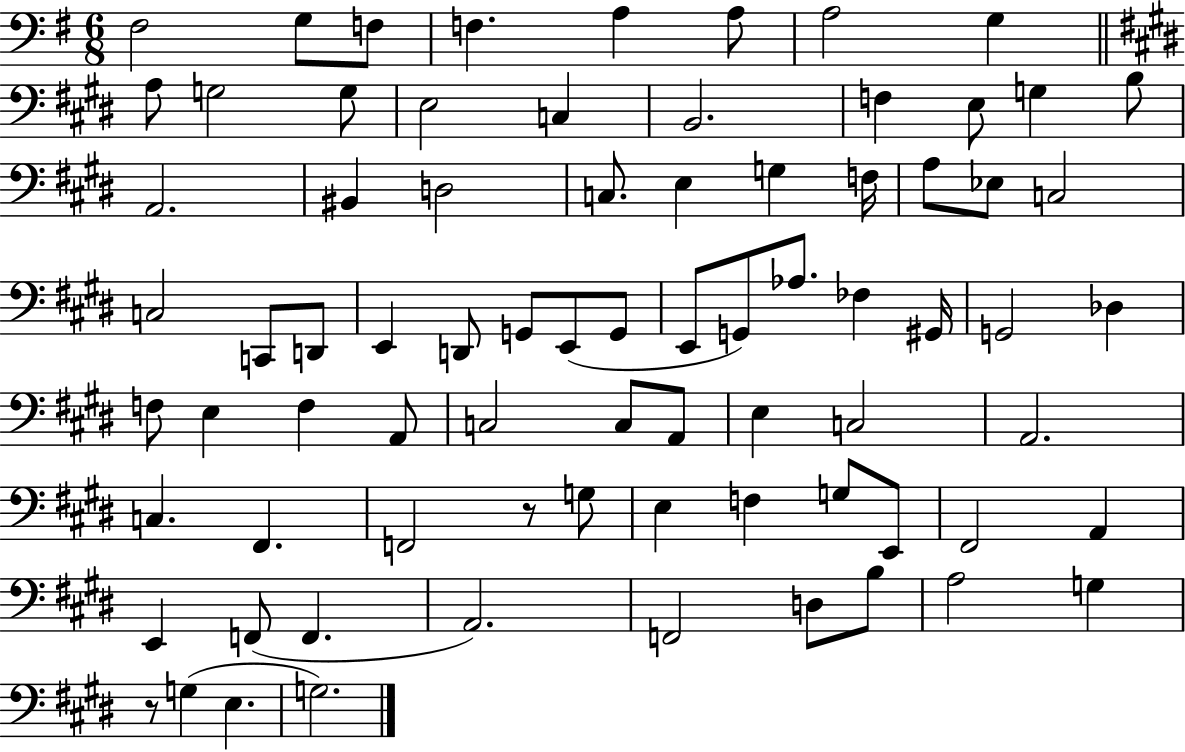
{
  \clef bass
  \numericTimeSignature
  \time 6/8
  \key g \major
  fis2 g8 f8 | f4. a4 a8 | a2 g4 | \bar "||" \break \key e \major a8 g2 g8 | e2 c4 | b,2. | f4 e8 g4 b8 | \break a,2. | bis,4 d2 | c8. e4 g4 f16 | a8 ees8 c2 | \break c2 c,8 d,8 | e,4 d,8 g,8 e,8( g,8 | e,8 g,8) aes8. fes4 gis,16 | g,2 des4 | \break f8 e4 f4 a,8 | c2 c8 a,8 | e4 c2 | a,2. | \break c4. fis,4. | f,2 r8 g8 | e4 f4 g8 e,8 | fis,2 a,4 | \break e,4 f,8( f,4. | a,2.) | f,2 d8 b8 | a2 g4 | \break r8 g4( e4. | g2.) | \bar "|."
}